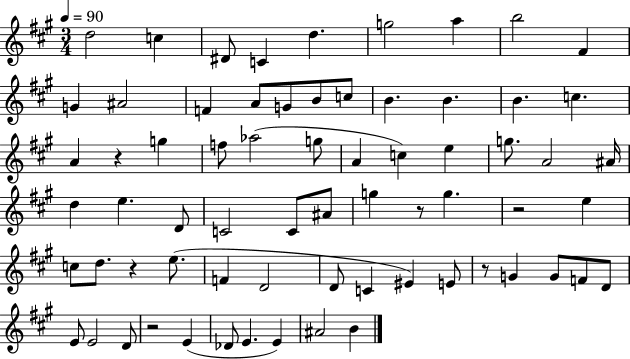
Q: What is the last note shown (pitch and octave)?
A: B4